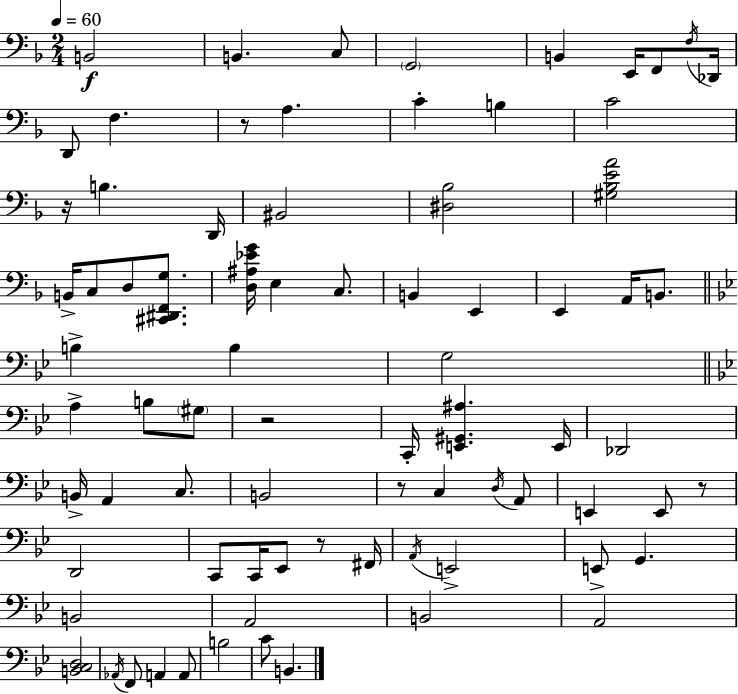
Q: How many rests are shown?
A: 6